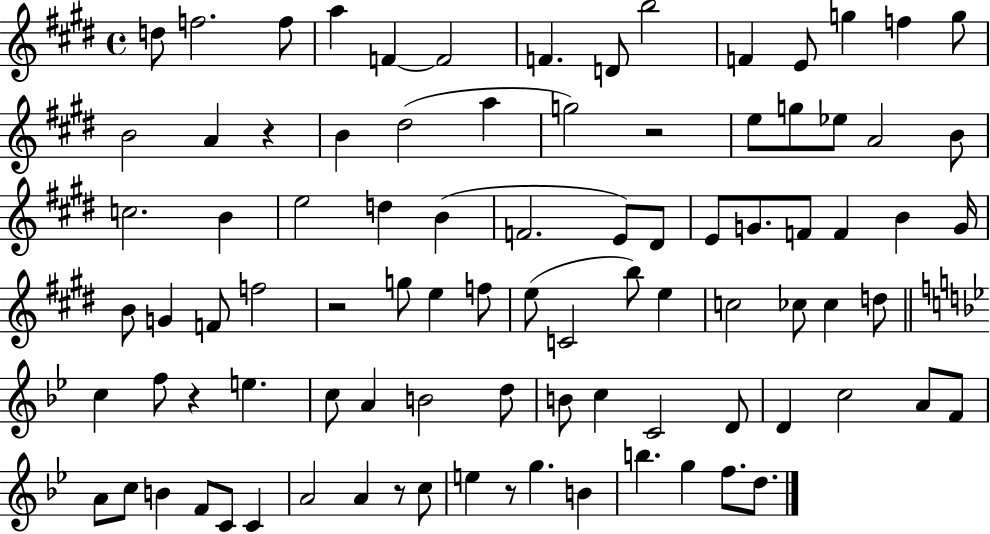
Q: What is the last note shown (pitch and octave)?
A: D5